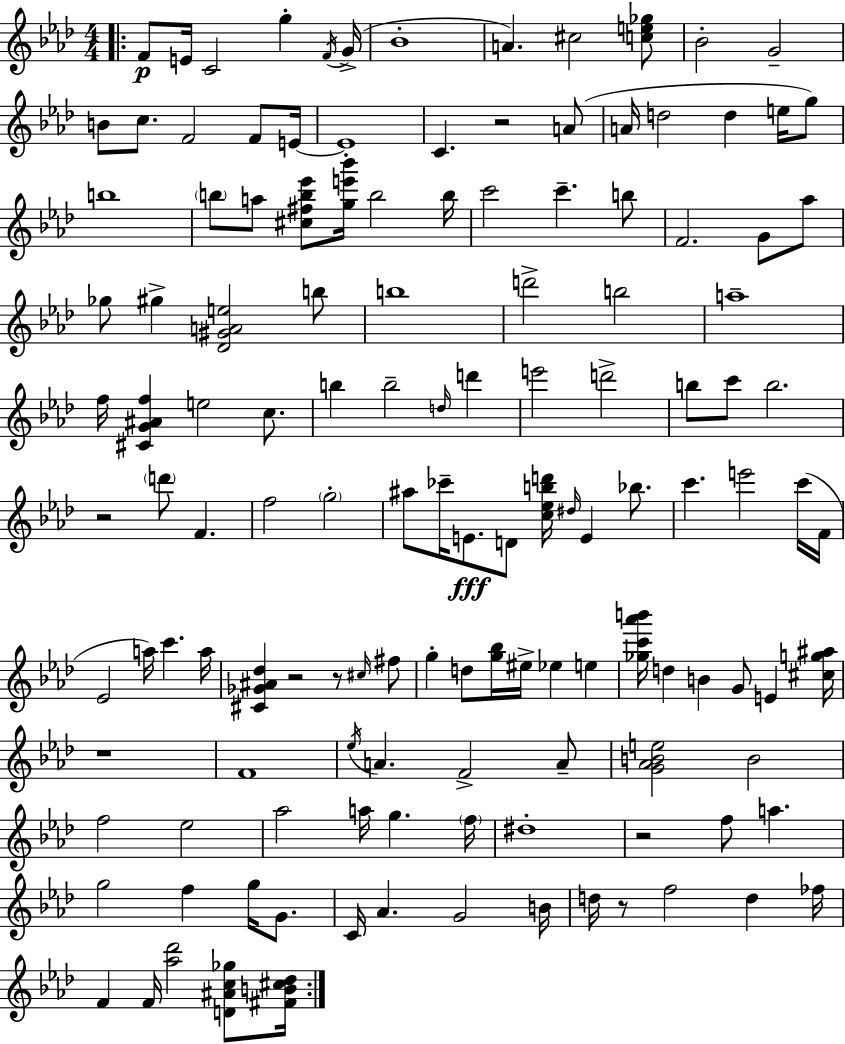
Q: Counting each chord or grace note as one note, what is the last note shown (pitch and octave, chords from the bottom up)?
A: [F#4,B4,C#5,Db5]